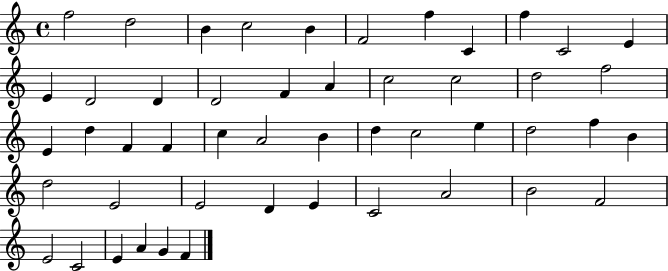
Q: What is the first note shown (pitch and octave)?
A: F5